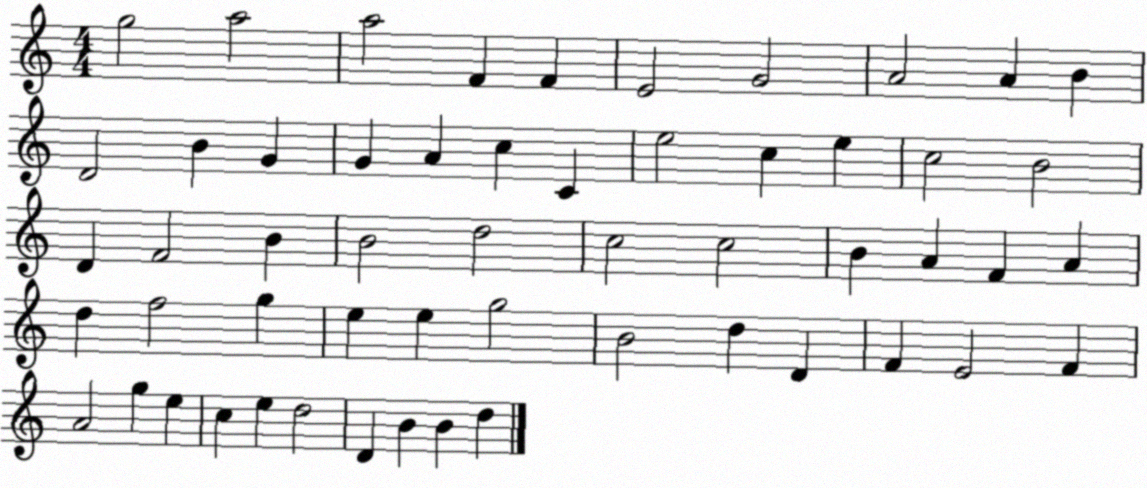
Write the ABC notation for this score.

X:1
T:
M:4/4
L:1/8
K:C
g4 a4 | a4 F2 F2 | E4 G4 | A4 A2 B2 |
D4 B2 G2 | G2 A2 c2 C2 | e4 c2 e2 | c4 B4 |
D2 F4 B2 | B4 d4 | c4 c4 | B2 A2 F2 A2 |
d2 f4 g2 | e2 e2 g4 | B4 d2 D2 | F2 E4 F2 |
A4 g2 e2 | c2 e2 d4 | D2 B2 B2 d2 |]